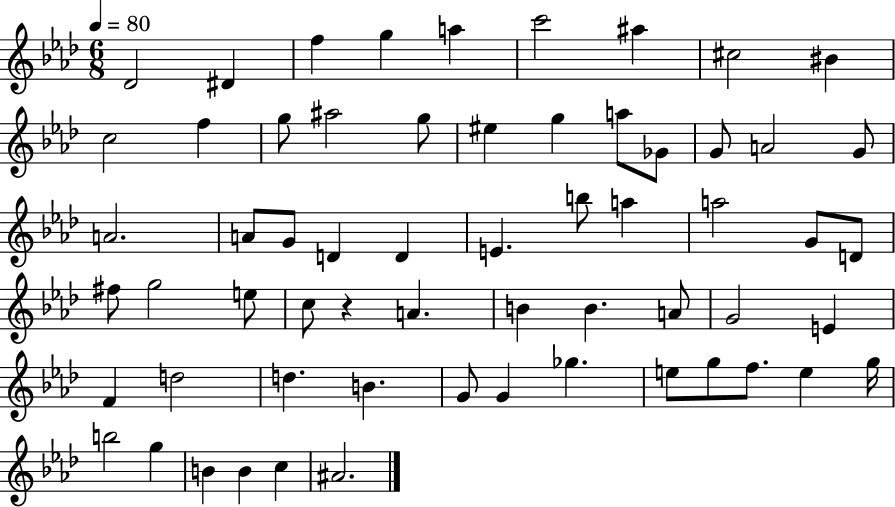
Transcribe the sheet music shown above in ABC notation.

X:1
T:
M:6/8
L:1/8
Q:1/4=80
K:Ab
D4 ^D2 | f2 g2 =a2 | c'4 ^a2 | ^c4 ^B2 |
c4 f2 | g ^a4 g | ^e2 g2 =a _G | G =A4 G |
=A6 | =A G =D2 =D2 | =E3 =b =a2 | =a4 G =D |
^f g4 =e | c z2 =A3 | =B2 =B3 =A | G4 =E2 |
F2 =d4 | =d3 =B3 | G G2 _g3 | =e g f3/2 =e2 g/2 |
=b4 g2 | =B2 =B2 c2 | ^A6 |]